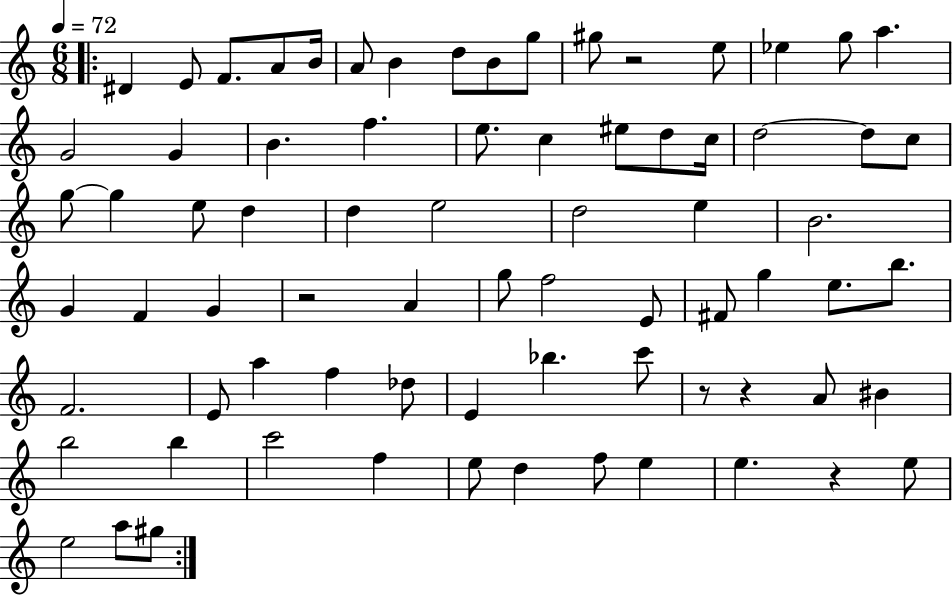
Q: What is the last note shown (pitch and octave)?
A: G#5